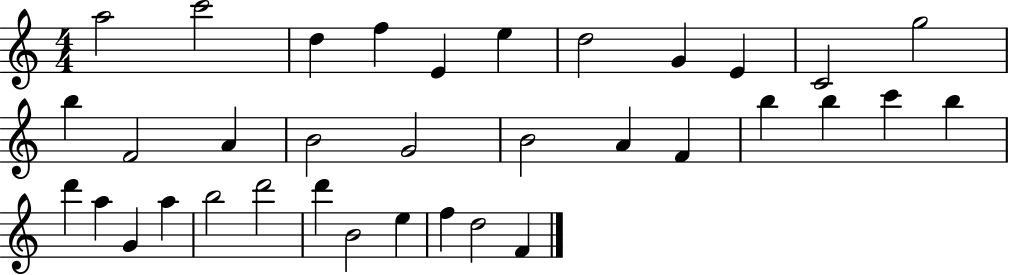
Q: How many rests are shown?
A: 0